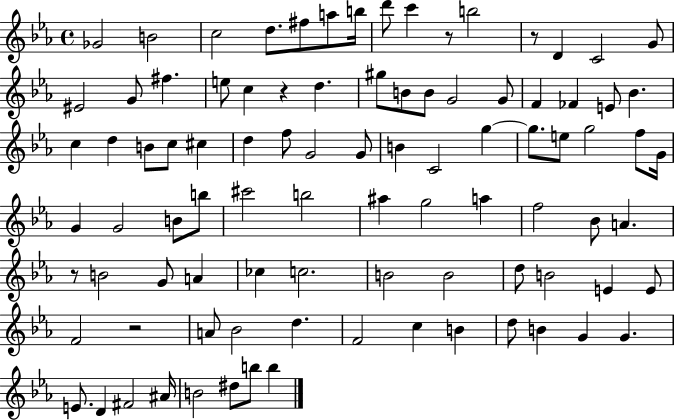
{
  \clef treble
  \time 4/4
  \defaultTimeSignature
  \key ees \major
  ges'2 b'2 | c''2 d''8. fis''8 a''8 b''16 | d'''8 c'''4 r8 b''2 | r8 d'4 c'2 g'8 | \break eis'2 g'8 fis''4. | e''8 c''4 r4 d''4. | gis''8 b'8 b'8 g'2 g'8 | f'4 fes'4 e'8 bes'4. | \break c''4 d''4 b'8 c''8 cis''4 | d''4 f''8 g'2 g'8 | b'4 c'2 g''4~ | g''8. e''8 g''2 f''8 g'16 | \break g'4 g'2 b'8 b''8 | cis'''2 b''2 | ais''4 g''2 a''4 | f''2 bes'8 a'4. | \break r8 b'2 g'8 a'4 | ces''4 c''2. | b'2 b'2 | d''8 b'2 e'4 e'8 | \break f'2 r2 | a'8 bes'2 d''4. | f'2 c''4 b'4 | d''8 b'4 g'4 g'4. | \break e'8. d'4 fis'2 ais'16 | b'2 dis''8 b''8 b''4 | \bar "|."
}